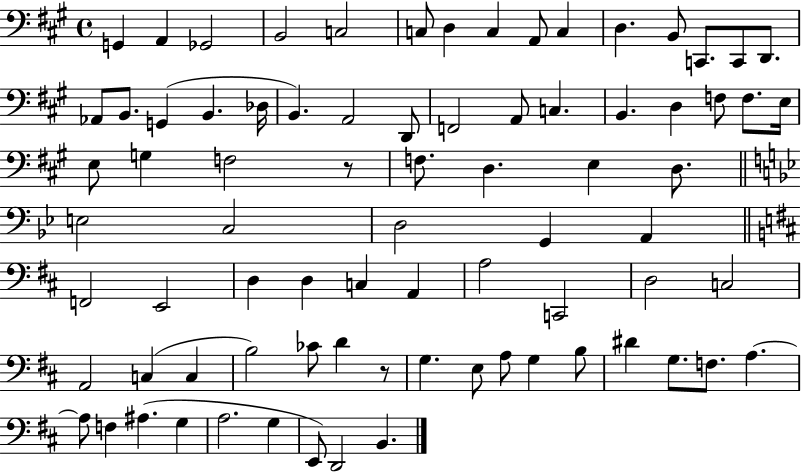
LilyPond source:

{
  \clef bass
  \time 4/4
  \defaultTimeSignature
  \key a \major
  g,4 a,4 ges,2 | b,2 c2 | c8 d4 c4 a,8 c4 | d4. b,8 c,8. c,8 d,8. | \break aes,8 b,8. g,4( b,4. des16 | b,4.) a,2 d,8 | f,2 a,8 c4. | b,4. d4 f8 f8. e16 | \break e8 g4 f2 r8 | f8. d4. e4 d8. | \bar "||" \break \key bes \major e2 c2 | d2 g,4 a,4 | \bar "||" \break \key d \major f,2 e,2 | d4 d4 c4 a,4 | a2 c,2 | d2 c2 | \break a,2 c4( c4 | b2) ces'8 d'4 r8 | g4. e8 a8 g4 b8 | dis'4 g8. f8. a4.~ | \break a8 f4 ais4.( g4 | a2. g4 | e,8) d,2 b,4. | \bar "|."
}